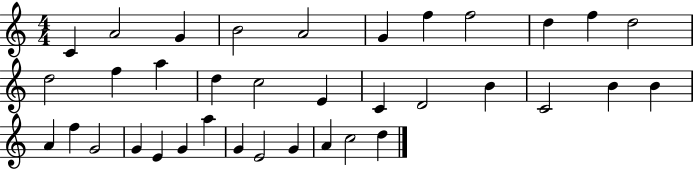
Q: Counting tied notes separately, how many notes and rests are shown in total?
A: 36